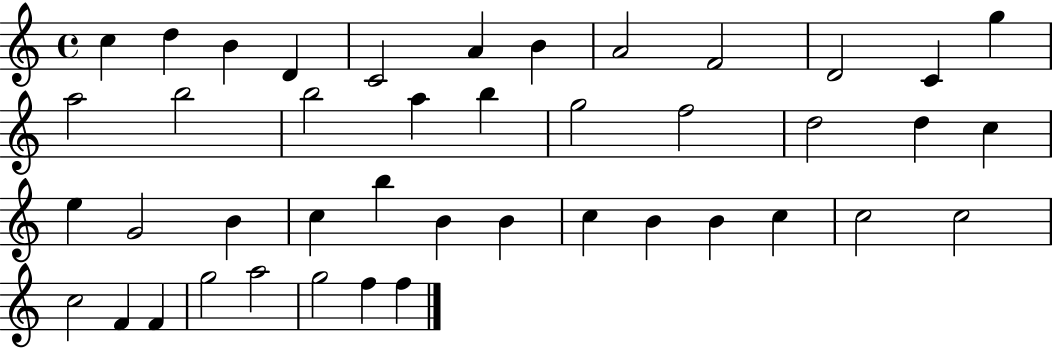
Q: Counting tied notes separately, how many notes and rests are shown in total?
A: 43